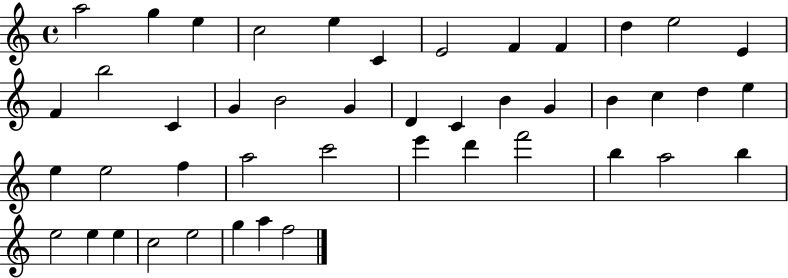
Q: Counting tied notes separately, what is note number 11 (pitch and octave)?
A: E5